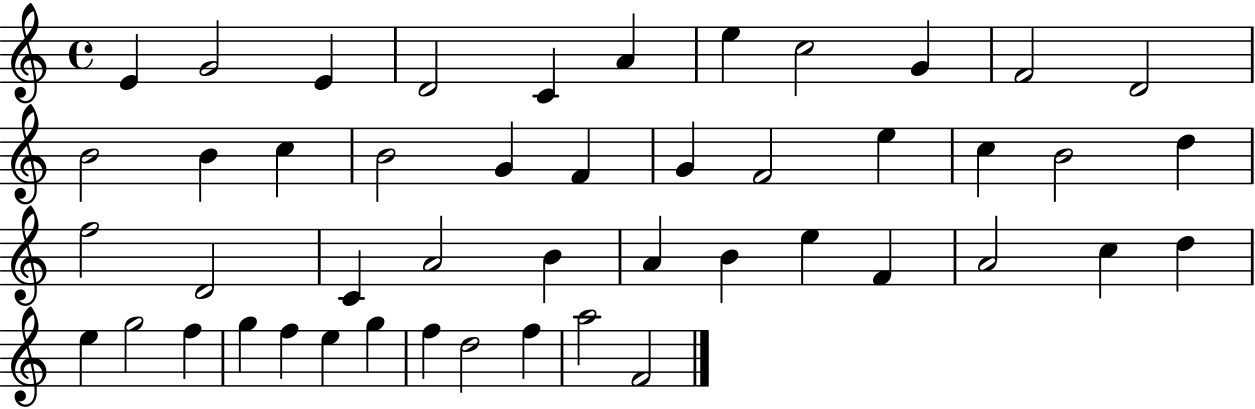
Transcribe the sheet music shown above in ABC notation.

X:1
T:
M:C
L:1/8
K:C
E2 G4 E2 | D4 C2 A2 | e2 c4 G2 | F4 D4 |
B4 B2 c2 | B4 G2 F2 | G2 F4 e2 | c2 B4 d2 |
f4 D4 | C2 A4 B2 | A2 B2 e2 F2 | A4 c2 d2 |
e2 g4 f2 | g2 f2 e2 g2 | f2 d4 f2 | a4 F4 |]